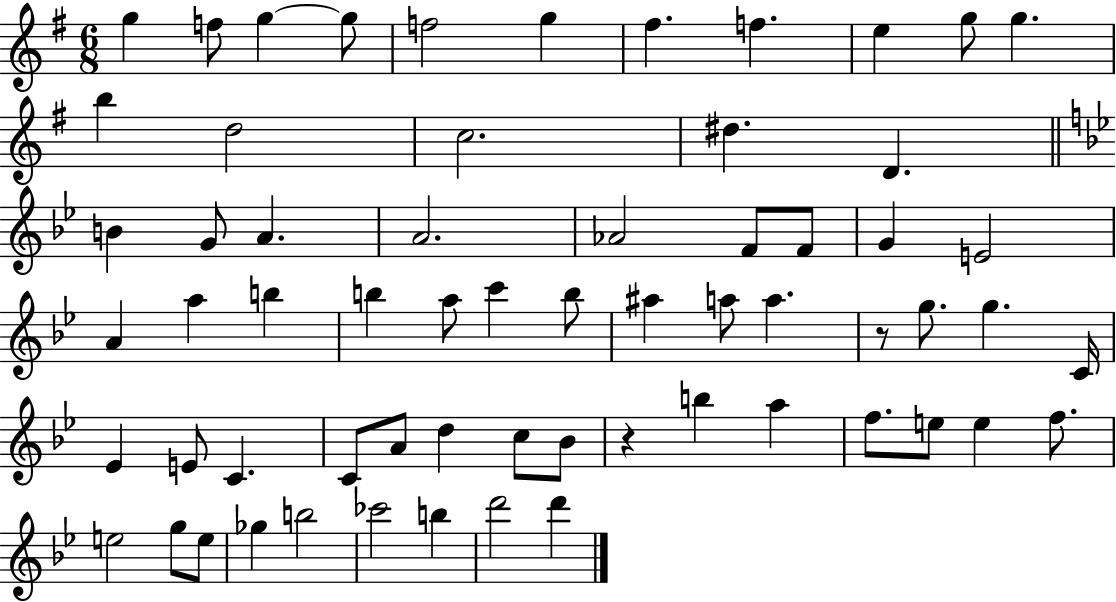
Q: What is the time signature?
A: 6/8